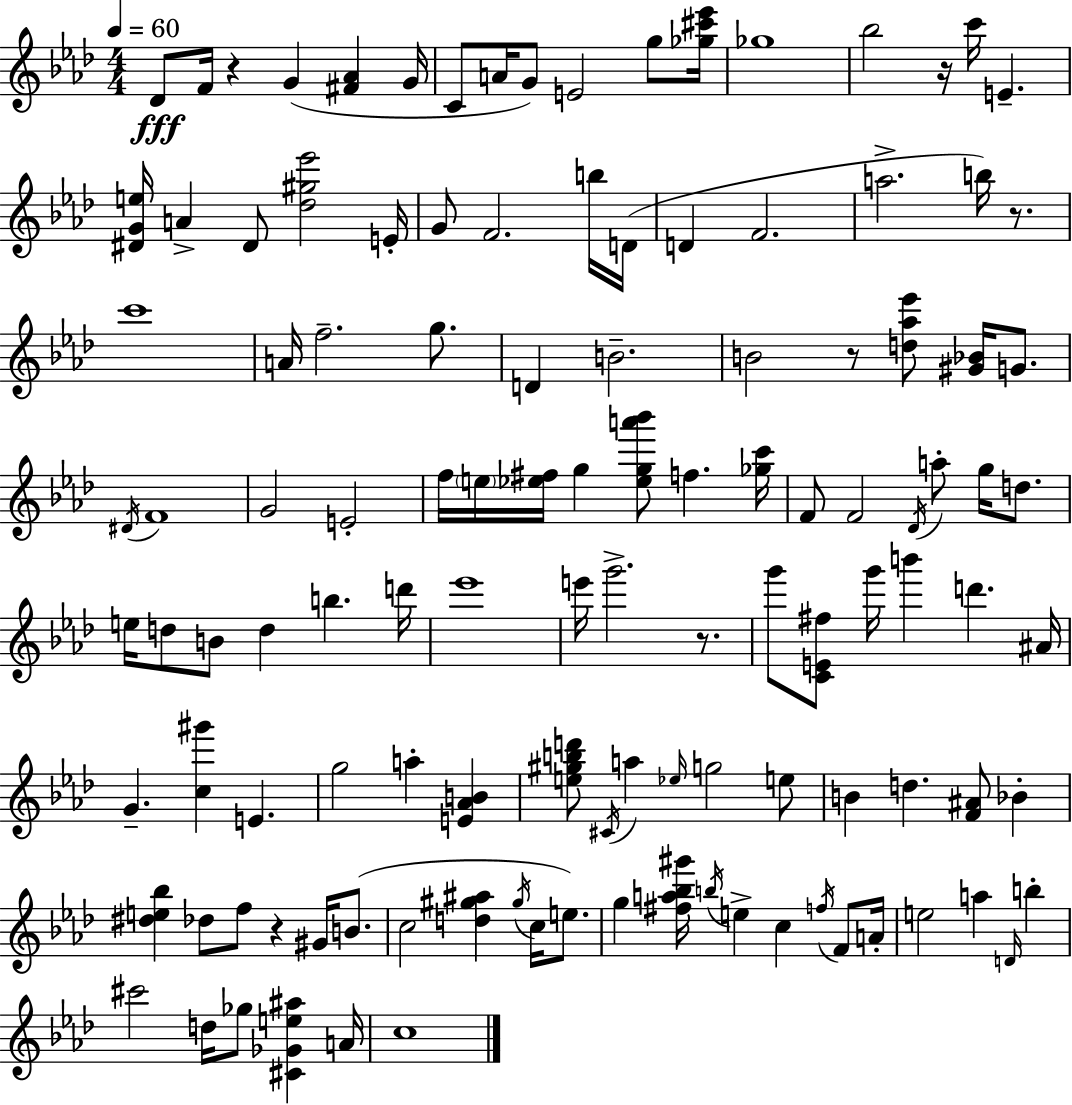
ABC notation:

X:1
T:
M:4/4
L:1/8
Q:1/4=60
K:Ab
!fff!D F/2 z2 (G2 [^FA]2 G/2 | C =A/2 G) =E4 g [_g^c'_e']/2 | _g8 | b4 z/2 c'/2 !tenuto!=E3 |
[^DG=e]/2 !accent!=A2 ^D [_d^g_e']4 .=E/2 | G F6 =b/2 (=D/2 | =D2 F6 | !accent!=a6 =b/2) z3/2 |
c'8 | =A/2 !tenuto!f6 g3/2 | =D2 !tenuto!=B6 | =B4 z [=dae'] [^G_B]/2 =G3/2 |
{/^D/2} F8 | G4 .=E4 | f/2 =e/2 [_e^f]/2 g2 [_eg=a'b'] =f3 [_gc']/2 | F F4 {/D/2} .=a g/2 =d3/2 |
=e/2 =d =B =d2 =b3 =d'/2 | e'8 | =e'/2 !accent!g'6 z3/2 | g' [C=E^f] g'/2 =b'2 =d'3 ^A/2 |
!tenuto!G3 [c^g']2 =E3 | g4 .=a2 [=E_A=B]2 | [=e^g=b=d'] {/^C/2} =a2 {_e/2} =g4 =e | =B2 =d3 [F^A] ._B2 |
[^d=eb]2 _d f z2 ^G/2 (=B3/2 | c4 [=d^g^a]2 {/^g/2} c/2 =e3/2) | g2 [^f=ab^g']/2 {/=b/2} !accent!=e2 c2 {/=f/2} =F .=A/2 | =e4 =a2 {=D/2} .=b2 |
^c'4 =d/2 _g [^C_G=e^a]2 =A/2 | c8 |]